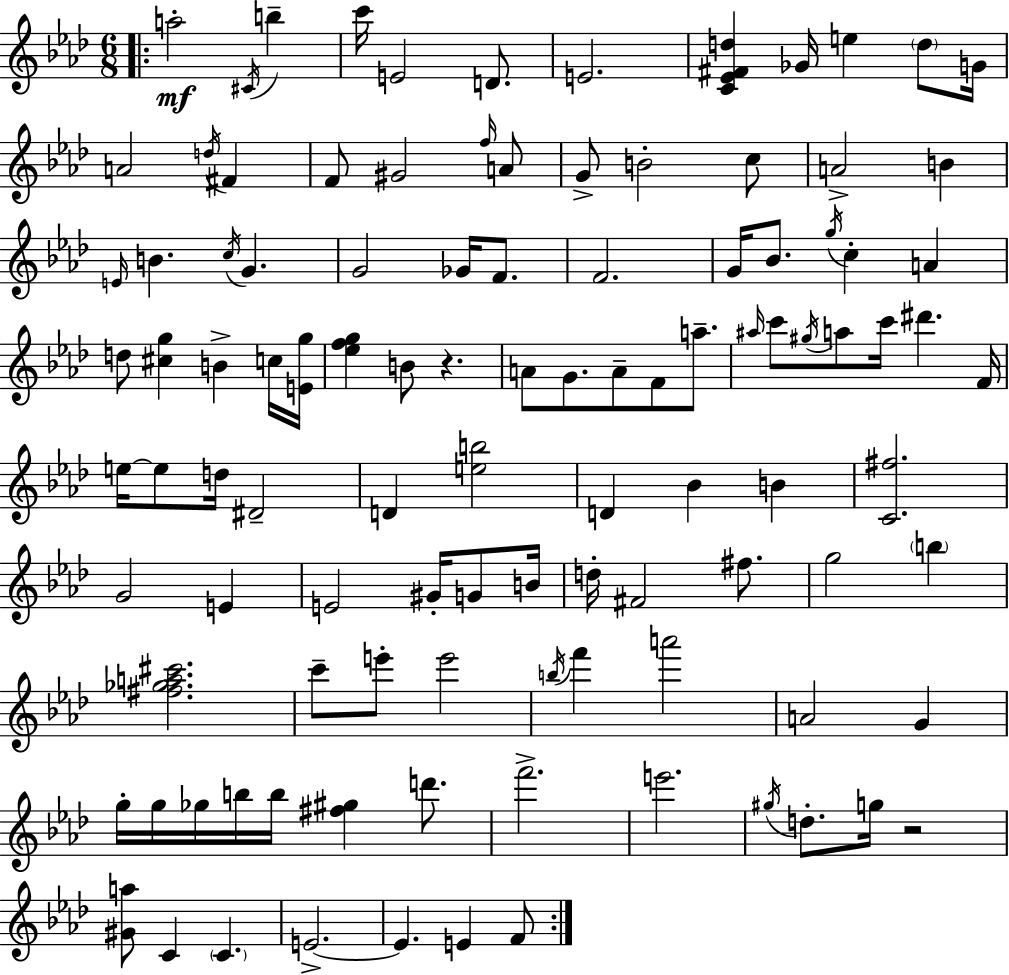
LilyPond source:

{
  \clef treble
  \numericTimeSignature
  \time 6/8
  \key f \minor
  \repeat volta 2 { \bar ".|:" a''2-.\mf \acciaccatura { cis'16 } b''4-- | c'''16 e'2 d'8. | e'2. | <c' ees' fis' d''>4 ges'16 e''4 \parenthesize d''8 g'16 | \break a'2 \acciaccatura { d''16 } fis'4 | f'8 gis'2 \grace { f''16 } a'8 | g'8-> b'2-. c''8 | a'2-> b'4 | \break \grace { e'16 } b'4. \acciaccatura { c''16 } g'4. | g'2 ges'16 f'8. | f'2. | g'16 bes'8. \acciaccatura { g''16 } c''4-. a'4 | \break d''8 <cis'' g''>4 b'4-> c''16 <e' g''>16 | <ees'' f'' g''>4 b'8 r4. | a'8 g'8. a'8-- f'8 a''8.-- | \grace { ais''16 } c'''8 \acciaccatura { gis''16 } a''8 c'''16 dis'''4. f'16 | \break e''16~ e''8 d''16 dis'2-- | d'4 <e'' b''>2 | d'4 bes'4 b'4 | <c' fis''>2. | \break g'2 e'4 | e'2 gis'16-. g'8 b'16 | d''16-. fis'2 fis''8. | g''2 \parenthesize b''4 | \break <fis'' ges'' a'' cis'''>2. | c'''8-- e'''8-. e'''2 | \acciaccatura { b''16 } f'''4 a'''2 | a'2 g'4 | \break g''16-. g''16 ges''16 b''16 b''16 <fis'' gis''>4 d'''8. | f'''2.-> | e'''2. | \acciaccatura { gis''16 } d''8.-. g''16 r2 | \break <gis' a''>8 c'4 \parenthesize c'4. | e'2.->~ | e'4. e'4 f'8 | }
}